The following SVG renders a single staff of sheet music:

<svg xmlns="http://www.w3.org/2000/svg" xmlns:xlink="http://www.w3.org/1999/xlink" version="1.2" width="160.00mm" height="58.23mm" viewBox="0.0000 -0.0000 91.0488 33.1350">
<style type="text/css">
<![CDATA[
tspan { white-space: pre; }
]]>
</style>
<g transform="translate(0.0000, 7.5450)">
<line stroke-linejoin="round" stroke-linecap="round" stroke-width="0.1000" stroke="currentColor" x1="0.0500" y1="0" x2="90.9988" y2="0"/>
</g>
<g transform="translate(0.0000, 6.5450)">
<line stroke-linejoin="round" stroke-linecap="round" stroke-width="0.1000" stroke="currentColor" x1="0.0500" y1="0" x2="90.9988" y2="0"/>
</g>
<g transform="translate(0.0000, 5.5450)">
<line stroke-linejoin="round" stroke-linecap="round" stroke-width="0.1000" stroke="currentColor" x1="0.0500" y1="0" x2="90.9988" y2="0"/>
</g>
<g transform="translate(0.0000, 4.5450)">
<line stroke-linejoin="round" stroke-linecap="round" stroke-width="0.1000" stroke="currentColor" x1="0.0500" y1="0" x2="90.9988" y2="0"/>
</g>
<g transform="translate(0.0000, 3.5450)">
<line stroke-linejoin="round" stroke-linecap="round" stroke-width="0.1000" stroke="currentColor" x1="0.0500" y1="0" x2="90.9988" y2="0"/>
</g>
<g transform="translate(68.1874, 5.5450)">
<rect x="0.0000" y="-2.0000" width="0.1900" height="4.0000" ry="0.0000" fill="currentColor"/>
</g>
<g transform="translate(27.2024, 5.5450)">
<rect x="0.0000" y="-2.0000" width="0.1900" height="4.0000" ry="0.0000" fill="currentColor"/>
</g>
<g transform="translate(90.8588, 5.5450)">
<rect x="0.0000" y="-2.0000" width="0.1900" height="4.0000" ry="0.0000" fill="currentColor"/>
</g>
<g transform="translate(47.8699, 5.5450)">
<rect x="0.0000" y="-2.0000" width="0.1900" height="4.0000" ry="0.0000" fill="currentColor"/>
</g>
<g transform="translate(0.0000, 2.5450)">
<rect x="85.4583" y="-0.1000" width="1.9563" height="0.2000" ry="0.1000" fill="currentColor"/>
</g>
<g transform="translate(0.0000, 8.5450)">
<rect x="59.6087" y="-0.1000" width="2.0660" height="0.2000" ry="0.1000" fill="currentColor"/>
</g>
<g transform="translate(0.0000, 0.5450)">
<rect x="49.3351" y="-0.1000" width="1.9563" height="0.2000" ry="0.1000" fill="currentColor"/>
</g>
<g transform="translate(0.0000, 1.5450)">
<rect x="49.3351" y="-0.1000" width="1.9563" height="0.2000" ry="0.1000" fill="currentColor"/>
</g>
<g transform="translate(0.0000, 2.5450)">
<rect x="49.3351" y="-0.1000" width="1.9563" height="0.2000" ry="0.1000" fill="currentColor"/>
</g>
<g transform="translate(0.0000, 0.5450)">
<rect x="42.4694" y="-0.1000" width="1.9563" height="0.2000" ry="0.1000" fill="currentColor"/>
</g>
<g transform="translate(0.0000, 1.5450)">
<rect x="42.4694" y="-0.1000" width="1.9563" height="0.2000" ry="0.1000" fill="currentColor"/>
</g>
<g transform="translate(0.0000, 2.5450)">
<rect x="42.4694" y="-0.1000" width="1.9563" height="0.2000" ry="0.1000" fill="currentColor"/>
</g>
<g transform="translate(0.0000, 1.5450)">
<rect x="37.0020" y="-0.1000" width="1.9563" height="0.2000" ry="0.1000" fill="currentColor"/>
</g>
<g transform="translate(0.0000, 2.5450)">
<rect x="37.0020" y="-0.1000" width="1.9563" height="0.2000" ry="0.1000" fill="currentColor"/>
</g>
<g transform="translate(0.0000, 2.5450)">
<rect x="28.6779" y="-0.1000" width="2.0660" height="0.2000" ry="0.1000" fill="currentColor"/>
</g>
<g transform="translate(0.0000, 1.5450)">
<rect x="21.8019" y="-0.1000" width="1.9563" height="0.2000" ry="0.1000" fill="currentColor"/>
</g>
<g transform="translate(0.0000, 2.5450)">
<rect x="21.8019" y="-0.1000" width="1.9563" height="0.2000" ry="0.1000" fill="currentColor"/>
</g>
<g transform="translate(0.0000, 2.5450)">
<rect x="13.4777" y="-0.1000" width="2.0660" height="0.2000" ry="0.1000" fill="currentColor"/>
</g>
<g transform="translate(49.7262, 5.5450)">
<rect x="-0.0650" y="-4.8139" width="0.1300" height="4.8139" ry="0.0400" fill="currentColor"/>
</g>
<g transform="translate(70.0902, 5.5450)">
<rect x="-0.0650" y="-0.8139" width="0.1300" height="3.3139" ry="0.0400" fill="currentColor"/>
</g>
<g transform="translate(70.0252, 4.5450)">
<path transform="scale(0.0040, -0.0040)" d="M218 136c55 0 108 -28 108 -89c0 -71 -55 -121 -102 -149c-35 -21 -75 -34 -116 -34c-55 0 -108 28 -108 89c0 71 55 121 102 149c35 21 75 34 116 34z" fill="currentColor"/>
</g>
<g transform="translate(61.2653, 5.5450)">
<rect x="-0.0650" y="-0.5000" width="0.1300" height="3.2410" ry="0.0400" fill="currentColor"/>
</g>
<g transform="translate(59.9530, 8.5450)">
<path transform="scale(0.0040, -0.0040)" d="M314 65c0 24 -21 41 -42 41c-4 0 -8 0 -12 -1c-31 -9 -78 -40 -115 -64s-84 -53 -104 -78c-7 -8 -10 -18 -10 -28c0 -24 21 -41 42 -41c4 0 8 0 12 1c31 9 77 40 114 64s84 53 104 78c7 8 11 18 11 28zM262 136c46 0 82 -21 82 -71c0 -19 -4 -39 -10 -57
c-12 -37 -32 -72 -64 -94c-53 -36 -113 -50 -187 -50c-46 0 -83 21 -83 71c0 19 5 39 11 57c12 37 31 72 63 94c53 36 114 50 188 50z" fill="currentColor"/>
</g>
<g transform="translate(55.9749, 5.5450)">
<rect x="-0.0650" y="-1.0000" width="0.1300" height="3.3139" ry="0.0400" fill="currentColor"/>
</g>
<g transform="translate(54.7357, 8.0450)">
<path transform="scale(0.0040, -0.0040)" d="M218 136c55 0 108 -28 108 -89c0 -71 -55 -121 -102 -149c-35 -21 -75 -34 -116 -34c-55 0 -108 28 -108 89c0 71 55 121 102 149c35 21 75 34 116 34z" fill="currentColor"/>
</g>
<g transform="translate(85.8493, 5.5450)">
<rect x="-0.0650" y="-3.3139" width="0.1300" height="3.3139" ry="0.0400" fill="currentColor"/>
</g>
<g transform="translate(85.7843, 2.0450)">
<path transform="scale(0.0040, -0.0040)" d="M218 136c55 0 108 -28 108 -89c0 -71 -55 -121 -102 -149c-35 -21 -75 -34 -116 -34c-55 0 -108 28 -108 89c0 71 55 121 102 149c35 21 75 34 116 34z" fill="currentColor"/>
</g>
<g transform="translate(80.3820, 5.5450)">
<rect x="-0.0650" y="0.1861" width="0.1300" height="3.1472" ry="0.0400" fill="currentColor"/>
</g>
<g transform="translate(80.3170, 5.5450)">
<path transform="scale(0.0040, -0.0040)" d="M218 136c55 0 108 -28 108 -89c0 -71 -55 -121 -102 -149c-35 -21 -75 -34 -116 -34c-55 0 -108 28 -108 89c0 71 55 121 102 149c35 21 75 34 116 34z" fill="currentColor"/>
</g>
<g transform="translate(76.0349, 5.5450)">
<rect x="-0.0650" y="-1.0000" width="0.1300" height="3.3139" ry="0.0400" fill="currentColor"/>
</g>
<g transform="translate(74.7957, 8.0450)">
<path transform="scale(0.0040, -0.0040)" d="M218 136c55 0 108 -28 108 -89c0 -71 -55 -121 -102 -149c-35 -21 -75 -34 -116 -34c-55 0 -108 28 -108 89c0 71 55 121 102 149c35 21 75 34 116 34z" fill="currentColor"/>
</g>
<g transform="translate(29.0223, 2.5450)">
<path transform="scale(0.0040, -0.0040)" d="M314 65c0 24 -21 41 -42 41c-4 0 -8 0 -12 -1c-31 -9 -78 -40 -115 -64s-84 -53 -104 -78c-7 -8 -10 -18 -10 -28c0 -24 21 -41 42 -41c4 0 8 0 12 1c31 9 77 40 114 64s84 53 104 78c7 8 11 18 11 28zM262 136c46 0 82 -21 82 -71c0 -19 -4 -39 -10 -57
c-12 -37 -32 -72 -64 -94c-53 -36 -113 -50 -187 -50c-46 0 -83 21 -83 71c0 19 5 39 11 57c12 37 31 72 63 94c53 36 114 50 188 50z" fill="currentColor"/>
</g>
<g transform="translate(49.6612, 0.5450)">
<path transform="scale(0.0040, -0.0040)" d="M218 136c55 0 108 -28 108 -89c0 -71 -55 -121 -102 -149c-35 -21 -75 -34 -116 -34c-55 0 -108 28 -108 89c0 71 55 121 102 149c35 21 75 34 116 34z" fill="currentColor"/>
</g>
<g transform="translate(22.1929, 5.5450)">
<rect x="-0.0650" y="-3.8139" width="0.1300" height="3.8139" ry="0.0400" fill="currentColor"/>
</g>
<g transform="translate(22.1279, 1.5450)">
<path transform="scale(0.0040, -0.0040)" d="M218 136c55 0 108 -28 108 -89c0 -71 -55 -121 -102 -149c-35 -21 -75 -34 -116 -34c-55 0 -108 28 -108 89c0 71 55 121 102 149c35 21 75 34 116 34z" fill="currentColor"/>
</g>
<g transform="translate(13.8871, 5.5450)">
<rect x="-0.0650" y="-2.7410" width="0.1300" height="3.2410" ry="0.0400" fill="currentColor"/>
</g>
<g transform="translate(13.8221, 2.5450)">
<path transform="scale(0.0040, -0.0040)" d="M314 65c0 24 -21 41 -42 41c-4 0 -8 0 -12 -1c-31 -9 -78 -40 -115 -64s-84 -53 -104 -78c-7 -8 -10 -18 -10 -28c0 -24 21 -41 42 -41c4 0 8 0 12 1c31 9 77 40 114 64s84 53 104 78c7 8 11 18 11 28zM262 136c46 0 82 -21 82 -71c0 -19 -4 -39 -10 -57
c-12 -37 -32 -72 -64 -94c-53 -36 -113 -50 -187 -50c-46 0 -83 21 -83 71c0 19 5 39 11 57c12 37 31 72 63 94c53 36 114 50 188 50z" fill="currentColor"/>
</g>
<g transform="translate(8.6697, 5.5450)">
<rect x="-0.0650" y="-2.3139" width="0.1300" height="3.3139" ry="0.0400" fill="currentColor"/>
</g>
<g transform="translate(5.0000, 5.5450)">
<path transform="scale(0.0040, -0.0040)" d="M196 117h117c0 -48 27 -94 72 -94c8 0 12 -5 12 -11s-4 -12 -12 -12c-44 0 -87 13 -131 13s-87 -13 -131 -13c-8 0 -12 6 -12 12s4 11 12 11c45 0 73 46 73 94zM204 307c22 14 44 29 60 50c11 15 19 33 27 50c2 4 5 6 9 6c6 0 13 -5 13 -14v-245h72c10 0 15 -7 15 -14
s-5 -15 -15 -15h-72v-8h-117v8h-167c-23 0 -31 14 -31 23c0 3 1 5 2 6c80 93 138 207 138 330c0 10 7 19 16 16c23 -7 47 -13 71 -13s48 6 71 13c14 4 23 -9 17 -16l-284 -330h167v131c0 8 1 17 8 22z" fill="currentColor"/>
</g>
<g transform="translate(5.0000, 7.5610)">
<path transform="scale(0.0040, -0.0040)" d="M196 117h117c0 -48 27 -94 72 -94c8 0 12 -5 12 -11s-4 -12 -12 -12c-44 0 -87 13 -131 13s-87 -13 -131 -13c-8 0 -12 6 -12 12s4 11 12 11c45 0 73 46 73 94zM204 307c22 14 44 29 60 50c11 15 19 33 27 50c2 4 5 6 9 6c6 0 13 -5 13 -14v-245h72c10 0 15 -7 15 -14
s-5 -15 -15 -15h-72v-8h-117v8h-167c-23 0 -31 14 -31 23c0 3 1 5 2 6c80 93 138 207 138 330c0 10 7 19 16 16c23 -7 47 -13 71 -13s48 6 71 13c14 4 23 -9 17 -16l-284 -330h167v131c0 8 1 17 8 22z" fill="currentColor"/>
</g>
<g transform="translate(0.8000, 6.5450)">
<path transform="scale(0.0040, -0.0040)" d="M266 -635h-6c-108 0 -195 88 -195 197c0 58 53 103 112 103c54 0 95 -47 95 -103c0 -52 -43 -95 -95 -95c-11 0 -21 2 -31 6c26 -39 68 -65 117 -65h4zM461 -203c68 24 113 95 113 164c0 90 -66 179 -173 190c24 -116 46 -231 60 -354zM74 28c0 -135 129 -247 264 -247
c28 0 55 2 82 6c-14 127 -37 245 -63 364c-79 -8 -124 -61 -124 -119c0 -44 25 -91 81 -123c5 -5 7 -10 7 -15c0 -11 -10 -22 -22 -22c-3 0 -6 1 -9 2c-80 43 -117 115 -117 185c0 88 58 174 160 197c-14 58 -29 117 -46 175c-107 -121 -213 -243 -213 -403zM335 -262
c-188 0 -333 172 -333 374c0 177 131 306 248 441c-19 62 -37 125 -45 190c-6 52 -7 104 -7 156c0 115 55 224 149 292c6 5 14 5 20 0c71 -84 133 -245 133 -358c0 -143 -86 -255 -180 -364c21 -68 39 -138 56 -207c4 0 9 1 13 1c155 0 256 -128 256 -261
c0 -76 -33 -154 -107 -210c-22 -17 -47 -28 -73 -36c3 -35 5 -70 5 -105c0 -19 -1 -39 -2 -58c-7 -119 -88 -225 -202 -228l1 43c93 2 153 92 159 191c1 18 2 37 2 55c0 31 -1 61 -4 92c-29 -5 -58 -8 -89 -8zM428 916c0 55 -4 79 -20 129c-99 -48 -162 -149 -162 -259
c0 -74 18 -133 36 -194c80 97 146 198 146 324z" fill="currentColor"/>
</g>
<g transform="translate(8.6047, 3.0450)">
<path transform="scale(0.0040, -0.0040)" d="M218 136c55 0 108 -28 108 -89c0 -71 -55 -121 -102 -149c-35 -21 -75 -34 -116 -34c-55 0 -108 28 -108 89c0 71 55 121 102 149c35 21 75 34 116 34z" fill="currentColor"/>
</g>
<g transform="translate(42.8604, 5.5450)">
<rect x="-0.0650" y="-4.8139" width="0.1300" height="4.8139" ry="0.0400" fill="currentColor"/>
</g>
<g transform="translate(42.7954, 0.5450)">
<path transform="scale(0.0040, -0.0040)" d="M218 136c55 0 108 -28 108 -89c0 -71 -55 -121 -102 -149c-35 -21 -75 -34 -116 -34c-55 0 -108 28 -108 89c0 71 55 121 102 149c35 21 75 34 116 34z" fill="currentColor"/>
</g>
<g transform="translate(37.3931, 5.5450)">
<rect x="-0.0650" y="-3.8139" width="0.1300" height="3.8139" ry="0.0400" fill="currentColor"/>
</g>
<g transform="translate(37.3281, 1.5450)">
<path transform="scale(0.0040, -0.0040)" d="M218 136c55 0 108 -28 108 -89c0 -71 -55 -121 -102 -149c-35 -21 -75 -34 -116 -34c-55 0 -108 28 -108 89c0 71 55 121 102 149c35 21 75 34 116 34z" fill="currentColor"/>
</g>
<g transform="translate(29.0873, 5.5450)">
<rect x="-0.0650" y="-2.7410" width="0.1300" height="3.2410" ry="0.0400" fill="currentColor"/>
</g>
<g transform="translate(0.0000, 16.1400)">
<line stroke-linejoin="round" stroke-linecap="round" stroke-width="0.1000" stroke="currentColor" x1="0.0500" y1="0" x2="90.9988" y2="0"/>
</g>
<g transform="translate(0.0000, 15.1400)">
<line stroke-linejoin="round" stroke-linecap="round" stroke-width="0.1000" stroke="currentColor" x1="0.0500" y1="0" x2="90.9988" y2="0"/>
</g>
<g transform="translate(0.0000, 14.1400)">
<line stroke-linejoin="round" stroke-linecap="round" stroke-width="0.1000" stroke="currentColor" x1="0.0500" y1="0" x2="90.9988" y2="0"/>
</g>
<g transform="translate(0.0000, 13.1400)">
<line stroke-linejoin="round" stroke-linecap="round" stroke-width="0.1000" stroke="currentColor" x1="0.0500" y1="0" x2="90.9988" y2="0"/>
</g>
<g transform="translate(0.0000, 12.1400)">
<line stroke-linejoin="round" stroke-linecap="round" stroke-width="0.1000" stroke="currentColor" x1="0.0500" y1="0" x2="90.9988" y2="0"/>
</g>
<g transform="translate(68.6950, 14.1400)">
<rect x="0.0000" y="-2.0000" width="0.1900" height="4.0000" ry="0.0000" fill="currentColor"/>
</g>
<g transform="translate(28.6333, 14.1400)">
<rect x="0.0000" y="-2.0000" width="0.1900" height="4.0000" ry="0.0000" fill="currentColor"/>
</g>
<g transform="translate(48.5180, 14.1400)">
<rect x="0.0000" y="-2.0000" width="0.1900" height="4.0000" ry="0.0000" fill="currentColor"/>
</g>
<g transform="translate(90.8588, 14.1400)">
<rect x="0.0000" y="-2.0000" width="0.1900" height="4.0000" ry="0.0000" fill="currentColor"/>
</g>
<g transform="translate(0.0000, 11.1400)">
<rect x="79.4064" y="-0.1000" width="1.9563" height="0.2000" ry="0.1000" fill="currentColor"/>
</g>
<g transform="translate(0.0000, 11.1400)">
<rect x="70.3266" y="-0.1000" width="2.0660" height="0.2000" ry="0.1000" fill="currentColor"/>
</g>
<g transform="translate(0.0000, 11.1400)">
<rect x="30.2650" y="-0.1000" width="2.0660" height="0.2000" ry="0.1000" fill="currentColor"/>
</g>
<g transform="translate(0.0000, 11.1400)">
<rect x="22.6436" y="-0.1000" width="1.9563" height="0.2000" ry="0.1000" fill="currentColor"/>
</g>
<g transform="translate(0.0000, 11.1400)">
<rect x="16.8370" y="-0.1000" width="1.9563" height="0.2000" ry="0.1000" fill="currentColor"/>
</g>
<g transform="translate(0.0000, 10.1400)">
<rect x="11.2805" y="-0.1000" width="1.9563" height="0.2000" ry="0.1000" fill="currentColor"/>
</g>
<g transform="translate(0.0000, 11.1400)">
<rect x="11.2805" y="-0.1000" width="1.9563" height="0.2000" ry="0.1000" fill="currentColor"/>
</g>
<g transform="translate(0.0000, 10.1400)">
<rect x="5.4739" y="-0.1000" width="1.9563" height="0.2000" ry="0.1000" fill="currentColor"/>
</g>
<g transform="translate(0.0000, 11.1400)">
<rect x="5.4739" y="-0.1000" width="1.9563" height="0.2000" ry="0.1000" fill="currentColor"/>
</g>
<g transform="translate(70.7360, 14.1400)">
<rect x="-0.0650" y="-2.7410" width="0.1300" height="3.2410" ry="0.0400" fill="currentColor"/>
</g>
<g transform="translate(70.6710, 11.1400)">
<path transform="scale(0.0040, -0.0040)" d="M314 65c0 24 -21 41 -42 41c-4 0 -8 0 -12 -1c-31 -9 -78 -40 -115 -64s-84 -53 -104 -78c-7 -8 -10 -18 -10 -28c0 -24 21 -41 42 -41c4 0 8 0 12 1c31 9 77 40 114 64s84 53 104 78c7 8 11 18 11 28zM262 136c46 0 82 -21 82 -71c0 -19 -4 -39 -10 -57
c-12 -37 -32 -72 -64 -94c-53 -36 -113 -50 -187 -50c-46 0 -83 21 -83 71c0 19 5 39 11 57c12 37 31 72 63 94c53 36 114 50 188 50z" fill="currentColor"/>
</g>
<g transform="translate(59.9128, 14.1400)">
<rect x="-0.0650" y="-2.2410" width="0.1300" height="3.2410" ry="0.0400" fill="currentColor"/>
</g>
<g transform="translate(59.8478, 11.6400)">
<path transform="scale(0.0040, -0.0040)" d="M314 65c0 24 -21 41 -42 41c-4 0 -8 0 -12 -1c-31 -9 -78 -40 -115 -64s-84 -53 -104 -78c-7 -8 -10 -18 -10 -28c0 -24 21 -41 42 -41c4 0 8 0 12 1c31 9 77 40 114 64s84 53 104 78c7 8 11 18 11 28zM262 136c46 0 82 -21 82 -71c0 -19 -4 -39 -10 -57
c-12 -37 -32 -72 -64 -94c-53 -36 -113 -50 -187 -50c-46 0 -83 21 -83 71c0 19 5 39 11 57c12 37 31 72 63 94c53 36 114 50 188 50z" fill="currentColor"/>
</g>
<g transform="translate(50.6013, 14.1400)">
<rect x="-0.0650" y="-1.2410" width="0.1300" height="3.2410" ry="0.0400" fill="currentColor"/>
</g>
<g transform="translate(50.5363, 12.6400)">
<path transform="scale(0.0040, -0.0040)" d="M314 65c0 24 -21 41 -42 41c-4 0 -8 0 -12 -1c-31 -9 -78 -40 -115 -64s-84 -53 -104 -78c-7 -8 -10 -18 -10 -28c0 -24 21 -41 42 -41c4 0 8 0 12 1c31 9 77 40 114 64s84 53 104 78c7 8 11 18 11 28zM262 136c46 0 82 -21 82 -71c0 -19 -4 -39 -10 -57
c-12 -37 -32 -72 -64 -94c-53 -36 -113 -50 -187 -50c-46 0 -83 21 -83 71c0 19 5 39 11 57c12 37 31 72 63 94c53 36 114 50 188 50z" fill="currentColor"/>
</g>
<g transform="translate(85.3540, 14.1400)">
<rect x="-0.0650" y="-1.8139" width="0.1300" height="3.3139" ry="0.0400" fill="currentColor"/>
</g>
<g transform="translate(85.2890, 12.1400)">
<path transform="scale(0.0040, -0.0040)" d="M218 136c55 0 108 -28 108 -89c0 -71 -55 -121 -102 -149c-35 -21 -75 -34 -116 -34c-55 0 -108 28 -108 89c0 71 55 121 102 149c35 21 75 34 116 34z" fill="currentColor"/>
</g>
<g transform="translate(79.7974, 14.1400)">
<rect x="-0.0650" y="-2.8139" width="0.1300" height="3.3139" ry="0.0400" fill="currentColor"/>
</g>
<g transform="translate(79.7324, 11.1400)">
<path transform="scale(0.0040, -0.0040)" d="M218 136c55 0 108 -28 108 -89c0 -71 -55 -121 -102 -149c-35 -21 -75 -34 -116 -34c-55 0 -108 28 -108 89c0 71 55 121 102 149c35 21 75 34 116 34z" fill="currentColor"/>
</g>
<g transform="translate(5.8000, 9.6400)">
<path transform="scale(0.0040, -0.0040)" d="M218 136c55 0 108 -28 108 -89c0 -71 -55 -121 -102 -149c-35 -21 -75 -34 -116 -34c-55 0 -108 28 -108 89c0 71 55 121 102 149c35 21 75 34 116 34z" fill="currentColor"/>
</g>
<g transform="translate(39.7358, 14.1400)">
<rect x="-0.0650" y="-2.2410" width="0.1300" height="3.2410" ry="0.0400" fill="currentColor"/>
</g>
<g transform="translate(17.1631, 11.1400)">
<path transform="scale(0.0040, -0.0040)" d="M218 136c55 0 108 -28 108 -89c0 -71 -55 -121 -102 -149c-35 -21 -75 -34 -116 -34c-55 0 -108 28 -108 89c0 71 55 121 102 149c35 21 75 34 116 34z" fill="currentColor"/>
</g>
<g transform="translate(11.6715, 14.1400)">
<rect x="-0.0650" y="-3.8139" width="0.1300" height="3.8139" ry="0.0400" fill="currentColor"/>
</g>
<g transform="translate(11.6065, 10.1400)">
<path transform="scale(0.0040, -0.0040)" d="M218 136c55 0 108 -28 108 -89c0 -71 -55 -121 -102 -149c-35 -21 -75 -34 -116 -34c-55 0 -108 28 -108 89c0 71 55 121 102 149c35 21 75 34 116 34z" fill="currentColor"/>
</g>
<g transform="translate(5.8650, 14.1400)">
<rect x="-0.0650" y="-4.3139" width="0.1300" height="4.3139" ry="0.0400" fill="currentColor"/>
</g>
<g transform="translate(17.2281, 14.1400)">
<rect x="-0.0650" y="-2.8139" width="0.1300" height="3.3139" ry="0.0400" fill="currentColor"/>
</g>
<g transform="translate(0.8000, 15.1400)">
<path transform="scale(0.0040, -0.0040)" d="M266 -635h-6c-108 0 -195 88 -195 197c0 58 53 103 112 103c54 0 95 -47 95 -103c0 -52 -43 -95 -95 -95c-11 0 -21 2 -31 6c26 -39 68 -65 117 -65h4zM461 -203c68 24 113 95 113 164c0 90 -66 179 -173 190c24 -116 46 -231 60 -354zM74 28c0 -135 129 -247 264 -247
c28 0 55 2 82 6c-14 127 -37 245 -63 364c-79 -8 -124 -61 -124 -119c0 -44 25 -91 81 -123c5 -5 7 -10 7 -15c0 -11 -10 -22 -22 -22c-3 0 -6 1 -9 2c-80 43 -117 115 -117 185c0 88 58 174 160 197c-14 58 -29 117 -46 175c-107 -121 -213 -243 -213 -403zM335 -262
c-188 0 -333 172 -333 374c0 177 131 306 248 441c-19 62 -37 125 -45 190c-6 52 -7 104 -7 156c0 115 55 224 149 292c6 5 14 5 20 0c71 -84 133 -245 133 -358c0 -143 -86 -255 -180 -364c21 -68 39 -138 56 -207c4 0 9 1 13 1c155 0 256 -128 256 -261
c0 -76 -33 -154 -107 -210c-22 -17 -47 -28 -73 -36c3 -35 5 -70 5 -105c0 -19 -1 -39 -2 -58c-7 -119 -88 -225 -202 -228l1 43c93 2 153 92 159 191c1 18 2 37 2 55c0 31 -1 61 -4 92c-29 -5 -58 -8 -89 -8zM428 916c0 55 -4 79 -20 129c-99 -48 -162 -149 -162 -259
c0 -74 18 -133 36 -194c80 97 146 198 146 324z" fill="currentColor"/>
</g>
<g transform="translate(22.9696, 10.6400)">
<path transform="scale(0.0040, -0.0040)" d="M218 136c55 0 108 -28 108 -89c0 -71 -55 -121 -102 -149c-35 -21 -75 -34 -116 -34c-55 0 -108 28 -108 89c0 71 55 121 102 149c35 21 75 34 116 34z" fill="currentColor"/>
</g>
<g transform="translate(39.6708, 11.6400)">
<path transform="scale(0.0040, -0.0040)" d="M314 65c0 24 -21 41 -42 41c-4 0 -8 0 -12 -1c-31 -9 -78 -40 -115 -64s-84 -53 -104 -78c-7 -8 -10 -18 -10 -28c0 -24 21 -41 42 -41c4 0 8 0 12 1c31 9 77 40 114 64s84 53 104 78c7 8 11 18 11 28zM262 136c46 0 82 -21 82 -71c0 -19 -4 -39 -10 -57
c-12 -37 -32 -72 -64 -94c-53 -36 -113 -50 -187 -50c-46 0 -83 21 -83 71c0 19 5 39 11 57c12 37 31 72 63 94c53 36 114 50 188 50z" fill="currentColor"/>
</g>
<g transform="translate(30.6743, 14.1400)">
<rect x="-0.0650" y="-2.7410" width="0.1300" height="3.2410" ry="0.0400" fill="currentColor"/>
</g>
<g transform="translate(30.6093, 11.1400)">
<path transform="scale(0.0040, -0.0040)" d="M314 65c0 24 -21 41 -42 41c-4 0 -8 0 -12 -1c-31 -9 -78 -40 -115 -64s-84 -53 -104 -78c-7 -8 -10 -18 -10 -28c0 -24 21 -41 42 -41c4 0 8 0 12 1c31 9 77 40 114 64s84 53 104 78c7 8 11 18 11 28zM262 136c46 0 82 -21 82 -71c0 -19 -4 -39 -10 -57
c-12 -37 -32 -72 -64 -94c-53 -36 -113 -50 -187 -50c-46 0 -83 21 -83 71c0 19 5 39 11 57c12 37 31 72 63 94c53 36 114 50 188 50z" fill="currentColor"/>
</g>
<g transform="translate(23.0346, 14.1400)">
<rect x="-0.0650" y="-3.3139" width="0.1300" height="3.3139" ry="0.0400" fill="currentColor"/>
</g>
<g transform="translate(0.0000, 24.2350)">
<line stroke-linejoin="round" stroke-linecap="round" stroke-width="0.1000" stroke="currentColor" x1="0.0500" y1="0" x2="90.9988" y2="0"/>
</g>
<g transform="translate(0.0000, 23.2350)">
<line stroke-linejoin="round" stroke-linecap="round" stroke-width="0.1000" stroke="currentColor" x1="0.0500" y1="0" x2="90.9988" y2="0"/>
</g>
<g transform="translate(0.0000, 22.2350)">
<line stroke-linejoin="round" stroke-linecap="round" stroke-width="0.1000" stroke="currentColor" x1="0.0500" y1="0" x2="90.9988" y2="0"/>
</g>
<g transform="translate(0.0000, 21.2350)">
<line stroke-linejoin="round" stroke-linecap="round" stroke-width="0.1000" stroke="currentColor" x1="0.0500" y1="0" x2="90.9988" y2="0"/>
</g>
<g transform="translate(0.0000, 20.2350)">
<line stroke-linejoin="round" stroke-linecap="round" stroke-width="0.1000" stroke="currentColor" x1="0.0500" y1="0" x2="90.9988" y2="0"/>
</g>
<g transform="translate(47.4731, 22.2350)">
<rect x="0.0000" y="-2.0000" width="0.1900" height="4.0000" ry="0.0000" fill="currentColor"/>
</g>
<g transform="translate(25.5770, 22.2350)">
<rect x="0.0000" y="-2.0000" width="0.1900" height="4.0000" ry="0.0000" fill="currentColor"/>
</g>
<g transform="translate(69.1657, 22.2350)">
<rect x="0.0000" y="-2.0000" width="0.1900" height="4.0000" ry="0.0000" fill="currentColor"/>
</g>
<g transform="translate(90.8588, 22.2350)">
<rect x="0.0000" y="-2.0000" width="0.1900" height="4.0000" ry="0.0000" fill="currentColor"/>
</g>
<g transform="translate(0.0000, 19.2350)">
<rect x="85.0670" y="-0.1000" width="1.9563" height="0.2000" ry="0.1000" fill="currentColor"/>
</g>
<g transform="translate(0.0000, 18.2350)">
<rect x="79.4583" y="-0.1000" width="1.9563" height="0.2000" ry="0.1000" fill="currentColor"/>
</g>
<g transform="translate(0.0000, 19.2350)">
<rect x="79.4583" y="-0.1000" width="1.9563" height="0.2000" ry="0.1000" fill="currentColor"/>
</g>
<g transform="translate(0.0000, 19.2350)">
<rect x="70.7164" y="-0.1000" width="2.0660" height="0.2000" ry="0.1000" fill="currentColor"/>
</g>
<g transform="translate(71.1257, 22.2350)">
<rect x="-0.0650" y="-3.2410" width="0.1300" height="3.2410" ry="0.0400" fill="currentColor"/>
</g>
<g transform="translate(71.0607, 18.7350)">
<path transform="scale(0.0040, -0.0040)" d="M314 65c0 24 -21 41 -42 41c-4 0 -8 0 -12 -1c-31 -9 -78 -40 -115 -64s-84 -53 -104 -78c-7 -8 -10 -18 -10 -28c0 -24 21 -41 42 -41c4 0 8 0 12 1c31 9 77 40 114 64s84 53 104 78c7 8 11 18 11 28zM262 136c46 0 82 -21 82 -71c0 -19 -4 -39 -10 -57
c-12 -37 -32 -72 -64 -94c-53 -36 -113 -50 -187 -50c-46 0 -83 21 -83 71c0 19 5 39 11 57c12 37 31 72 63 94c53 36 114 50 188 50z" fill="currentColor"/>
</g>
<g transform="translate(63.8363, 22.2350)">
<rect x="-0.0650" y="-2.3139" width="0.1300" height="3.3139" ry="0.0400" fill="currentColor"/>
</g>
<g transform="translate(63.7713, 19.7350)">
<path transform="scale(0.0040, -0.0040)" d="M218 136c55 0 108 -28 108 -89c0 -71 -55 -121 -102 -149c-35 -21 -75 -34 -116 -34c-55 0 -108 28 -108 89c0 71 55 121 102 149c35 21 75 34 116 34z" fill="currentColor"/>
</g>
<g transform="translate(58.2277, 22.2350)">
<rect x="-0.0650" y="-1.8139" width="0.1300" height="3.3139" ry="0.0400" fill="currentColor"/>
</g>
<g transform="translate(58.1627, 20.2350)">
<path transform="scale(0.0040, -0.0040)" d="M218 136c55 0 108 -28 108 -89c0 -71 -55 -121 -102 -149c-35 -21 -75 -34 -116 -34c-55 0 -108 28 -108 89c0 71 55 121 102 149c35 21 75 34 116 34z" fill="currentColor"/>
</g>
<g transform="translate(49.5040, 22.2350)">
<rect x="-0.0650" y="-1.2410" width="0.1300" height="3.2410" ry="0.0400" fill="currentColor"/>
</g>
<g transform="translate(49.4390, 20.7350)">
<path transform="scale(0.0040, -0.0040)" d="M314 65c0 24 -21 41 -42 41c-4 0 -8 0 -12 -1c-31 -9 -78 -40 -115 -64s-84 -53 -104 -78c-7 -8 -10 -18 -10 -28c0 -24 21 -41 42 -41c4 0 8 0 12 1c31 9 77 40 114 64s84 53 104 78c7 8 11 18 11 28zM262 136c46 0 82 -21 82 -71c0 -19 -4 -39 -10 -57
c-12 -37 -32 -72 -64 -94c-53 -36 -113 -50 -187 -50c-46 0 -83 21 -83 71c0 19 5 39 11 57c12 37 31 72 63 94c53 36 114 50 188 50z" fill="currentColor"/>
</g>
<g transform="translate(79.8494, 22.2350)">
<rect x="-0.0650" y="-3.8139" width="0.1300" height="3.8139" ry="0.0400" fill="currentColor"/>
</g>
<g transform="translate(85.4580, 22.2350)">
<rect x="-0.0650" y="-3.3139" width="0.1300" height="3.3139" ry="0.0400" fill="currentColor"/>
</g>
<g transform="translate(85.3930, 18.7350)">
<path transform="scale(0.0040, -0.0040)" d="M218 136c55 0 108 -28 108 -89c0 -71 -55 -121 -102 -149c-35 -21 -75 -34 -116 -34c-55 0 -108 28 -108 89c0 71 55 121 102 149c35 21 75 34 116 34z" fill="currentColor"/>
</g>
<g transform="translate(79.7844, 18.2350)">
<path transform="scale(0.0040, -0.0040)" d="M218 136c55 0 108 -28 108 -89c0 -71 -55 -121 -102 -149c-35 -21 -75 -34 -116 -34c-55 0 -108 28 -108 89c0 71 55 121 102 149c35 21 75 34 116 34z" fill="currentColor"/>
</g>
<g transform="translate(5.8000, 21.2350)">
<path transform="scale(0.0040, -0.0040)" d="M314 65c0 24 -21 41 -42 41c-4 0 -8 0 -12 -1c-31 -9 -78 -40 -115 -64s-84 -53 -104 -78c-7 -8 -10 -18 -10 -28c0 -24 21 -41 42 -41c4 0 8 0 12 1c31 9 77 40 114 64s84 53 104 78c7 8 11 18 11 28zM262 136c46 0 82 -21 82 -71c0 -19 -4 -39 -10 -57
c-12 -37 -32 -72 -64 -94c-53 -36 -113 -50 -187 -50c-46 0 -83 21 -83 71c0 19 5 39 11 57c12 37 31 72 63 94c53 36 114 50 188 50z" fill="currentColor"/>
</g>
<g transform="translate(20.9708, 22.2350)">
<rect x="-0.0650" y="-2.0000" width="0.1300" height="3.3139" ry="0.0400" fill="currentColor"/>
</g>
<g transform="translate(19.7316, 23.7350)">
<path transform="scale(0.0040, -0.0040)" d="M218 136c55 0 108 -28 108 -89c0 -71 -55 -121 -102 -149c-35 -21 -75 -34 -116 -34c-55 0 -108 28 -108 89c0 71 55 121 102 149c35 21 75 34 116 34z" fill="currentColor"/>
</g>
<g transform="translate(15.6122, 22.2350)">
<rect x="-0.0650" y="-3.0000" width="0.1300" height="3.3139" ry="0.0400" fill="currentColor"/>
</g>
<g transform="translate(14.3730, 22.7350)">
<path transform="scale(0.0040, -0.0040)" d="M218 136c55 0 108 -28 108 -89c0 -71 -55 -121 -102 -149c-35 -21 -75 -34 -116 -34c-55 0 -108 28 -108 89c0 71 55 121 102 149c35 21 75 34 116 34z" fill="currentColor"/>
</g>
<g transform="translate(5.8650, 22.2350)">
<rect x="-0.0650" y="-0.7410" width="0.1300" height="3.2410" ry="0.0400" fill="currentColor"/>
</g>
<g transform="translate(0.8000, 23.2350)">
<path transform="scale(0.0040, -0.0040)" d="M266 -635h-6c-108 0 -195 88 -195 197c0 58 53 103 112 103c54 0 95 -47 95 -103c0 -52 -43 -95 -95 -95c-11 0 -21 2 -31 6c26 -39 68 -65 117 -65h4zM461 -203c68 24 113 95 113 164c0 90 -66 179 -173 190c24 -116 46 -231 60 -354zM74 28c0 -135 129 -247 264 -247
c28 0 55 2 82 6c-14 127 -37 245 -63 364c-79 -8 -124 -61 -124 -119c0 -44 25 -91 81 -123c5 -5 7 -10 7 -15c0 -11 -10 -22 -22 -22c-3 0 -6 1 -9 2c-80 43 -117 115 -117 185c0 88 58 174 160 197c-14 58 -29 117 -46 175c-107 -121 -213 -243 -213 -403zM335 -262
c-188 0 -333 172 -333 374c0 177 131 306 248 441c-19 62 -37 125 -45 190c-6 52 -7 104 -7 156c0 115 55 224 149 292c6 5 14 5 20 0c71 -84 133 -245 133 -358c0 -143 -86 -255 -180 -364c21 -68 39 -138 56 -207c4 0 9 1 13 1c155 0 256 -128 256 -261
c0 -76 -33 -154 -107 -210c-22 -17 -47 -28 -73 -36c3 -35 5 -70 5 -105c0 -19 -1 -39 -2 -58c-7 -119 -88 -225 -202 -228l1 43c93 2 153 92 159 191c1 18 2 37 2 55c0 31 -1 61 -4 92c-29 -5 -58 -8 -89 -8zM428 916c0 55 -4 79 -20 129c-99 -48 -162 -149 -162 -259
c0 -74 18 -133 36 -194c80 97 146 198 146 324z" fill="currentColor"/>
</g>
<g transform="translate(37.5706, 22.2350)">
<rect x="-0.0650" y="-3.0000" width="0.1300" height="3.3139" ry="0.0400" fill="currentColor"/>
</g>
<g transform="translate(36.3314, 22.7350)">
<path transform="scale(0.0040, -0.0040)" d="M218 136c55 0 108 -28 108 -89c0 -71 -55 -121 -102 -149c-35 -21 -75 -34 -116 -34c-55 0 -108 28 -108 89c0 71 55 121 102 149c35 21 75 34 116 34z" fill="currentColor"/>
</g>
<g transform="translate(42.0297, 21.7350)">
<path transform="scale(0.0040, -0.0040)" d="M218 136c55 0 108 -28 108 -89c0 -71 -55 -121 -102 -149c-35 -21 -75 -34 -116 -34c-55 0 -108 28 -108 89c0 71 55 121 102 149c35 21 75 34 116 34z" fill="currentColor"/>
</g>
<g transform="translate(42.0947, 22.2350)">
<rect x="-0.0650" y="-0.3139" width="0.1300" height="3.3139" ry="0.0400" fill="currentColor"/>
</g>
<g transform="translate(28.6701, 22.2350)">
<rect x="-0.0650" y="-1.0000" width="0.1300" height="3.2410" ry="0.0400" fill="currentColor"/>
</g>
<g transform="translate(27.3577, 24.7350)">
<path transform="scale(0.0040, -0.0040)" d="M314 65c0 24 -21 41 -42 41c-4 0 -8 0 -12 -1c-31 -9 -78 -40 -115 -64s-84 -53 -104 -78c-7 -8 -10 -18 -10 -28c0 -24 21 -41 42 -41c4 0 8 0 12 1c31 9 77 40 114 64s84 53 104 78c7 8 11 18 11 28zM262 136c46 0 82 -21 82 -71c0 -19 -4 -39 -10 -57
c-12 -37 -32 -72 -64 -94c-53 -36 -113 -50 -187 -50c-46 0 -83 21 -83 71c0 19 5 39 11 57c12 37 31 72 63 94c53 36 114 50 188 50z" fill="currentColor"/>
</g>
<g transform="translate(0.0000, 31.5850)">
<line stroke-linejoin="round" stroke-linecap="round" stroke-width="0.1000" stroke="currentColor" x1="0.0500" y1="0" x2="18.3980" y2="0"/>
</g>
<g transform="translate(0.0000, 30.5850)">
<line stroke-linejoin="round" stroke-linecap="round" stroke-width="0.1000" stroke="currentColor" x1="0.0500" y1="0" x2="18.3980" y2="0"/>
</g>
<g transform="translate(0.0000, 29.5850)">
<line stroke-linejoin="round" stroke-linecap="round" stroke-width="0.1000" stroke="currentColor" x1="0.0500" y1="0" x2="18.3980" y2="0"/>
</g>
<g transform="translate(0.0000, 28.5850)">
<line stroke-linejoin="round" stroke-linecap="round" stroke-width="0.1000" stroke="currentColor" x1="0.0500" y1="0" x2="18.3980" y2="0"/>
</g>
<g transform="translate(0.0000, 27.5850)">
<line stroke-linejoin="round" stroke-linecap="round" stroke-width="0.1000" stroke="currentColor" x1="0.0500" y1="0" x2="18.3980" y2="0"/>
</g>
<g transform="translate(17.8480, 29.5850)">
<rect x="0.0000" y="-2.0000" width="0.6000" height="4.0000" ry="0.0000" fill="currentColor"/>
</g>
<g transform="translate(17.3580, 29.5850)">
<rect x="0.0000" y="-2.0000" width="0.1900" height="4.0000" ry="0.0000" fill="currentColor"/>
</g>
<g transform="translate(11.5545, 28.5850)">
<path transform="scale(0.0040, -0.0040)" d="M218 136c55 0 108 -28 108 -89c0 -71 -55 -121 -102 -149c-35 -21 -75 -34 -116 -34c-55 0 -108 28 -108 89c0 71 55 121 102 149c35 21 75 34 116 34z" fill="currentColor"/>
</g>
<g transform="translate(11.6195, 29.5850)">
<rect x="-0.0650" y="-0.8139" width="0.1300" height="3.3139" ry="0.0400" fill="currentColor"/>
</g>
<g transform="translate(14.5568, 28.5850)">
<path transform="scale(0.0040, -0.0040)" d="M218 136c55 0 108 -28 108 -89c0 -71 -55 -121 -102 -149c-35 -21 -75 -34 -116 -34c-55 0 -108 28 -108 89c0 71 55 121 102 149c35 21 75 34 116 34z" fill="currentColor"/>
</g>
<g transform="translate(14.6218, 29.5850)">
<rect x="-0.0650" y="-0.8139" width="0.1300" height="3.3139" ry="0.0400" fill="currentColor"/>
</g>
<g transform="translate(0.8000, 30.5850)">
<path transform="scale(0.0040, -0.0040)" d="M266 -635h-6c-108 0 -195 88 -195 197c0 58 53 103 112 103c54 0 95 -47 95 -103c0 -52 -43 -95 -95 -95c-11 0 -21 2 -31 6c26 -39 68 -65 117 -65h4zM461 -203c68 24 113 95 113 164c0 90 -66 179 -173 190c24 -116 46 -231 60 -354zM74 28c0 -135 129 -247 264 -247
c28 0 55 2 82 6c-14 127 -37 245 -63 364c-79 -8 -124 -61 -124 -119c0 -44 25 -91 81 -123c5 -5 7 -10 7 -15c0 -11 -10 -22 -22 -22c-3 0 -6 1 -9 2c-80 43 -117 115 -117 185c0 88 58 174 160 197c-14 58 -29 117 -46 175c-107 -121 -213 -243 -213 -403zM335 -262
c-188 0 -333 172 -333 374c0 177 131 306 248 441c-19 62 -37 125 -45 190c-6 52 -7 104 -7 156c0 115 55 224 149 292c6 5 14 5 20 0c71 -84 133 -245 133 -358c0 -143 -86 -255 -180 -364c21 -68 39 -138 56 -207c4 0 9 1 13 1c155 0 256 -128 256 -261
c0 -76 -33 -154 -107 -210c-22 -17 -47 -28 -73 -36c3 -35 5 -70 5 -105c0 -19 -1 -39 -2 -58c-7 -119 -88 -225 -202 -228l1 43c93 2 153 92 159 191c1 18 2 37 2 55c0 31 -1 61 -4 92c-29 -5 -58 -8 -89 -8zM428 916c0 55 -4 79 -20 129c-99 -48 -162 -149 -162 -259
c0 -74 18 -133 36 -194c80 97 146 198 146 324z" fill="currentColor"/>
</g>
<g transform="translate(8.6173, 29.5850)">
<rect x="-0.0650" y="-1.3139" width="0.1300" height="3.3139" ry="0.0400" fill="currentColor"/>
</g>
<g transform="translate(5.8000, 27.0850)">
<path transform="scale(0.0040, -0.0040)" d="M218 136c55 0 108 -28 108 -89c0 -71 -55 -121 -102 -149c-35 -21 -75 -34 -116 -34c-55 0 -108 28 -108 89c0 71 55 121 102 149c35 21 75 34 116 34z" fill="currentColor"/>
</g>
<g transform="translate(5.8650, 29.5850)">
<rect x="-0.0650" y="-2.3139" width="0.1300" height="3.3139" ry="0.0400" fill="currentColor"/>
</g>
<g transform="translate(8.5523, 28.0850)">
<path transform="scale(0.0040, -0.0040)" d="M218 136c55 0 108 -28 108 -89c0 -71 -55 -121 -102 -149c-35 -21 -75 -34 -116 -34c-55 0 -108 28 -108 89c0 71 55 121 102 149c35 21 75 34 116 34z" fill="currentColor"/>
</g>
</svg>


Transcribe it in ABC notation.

X:1
T:
M:4/4
L:1/8
K:C
g2 a4 c'2 | a4 c'2 e'2 | e'2 D2 C4 | d2 D2 B2 b2 |
d'2 c'2 a2 b2 | a4 g4 | e4 g4 | a4 a2 f2 |
d4 A2 F2 | D4 A2 c2 | e4 f2 g2 | b4 c'2 b2 |
g2 e2 d2 d2 |]